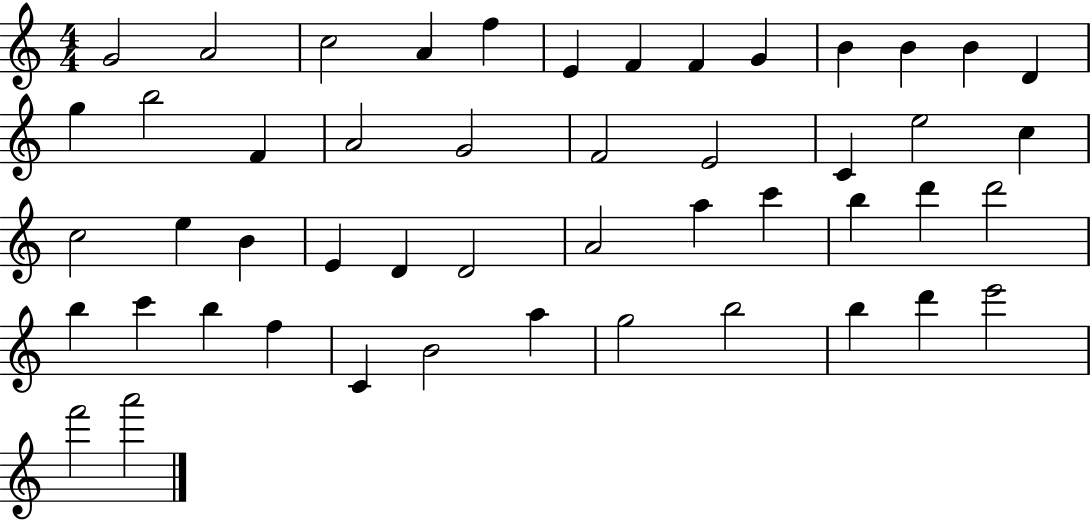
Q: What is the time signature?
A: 4/4